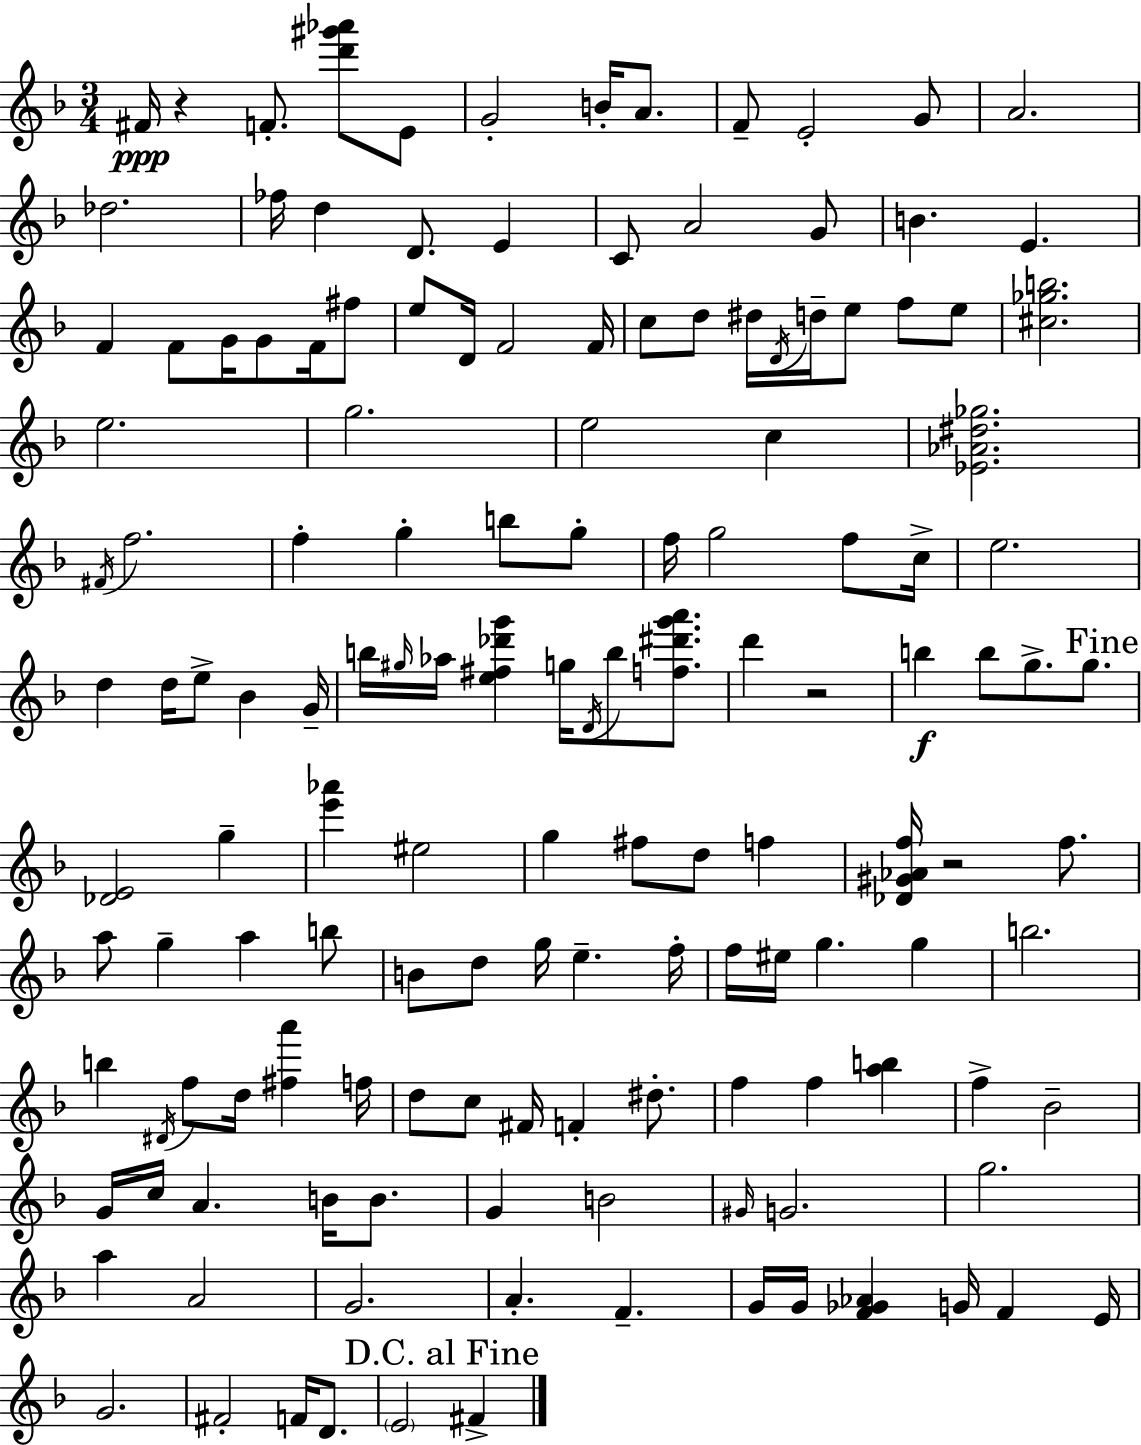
{
  \clef treble
  \numericTimeSignature
  \time 3/4
  \key d \minor
  fis'16\ppp r4 f'8.-. <d''' gis''' aes'''>8 e'8 | g'2-. b'16-. a'8. | f'8-- e'2-. g'8 | a'2. | \break des''2. | fes''16 d''4 d'8. e'4 | c'8 a'2 g'8 | b'4. e'4. | \break f'4 f'8 g'16 g'8 f'16 fis''8 | e''8 d'16 f'2 f'16 | c''8 d''8 dis''16 \acciaccatura { d'16 } d''16-- e''8 f''8 e''8 | <cis'' ges'' b''>2. | \break e''2. | g''2. | e''2 c''4 | <ees' aes' dis'' ges''>2. | \break \acciaccatura { fis'16 } f''2. | f''4-. g''4-. b''8 g''8-. | f''16 g''2 f''8 c''16-> | e''2. | \break d''4 d''16 e''8-> bes'4 g'16-- | b''16 \grace { gis''16 } aes''16 <e'' fis'' des''' g'''>4 g''16 \acciaccatura { d'16 } b''8 <f'' dis''' g''' a'''>8. | d'''4 r2 | b''4\f b''8 g''8.-> g''8. | \break \once \override Score.RehearsalMark.break-visibility = #begin-of-line-invisible \once \override Score.RehearsalMark.self-alignment-X = #RIGHT \mark "Fine" <des' e'>2 g''4-- | <e''' aes'''>4 eis''2 | g''4 fis''8 d''8 f''4 | <des' gis' aes' f''>16 r2 f''8. | \break a''8 g''4-- a''4 b''8 | b'8 d''8 g''16 e''4.-- f''16-. | f''16 eis''16 g''4. g''4 | b''2. | \break b''4 \acciaccatura { dis'16 } f''8 d''16 <fis'' a'''>4 f''16 | d''8 c''8 fis'16 f'4-. dis''8.-. | f''4 f''4 <a'' b''>4 | f''4-> bes'2-- | \break g'16 c''16 a'4. b'16 b'8. | g'4 b'2 | \grace { gis'16 } g'2. | g''2. | \break a''4 a'2 | g'2. | a'4.-. f'4.-- | g'16 g'16 <f' ges' aes'>4 g'16 f'4 e'16 | \break g'2. | fis'2-. f'16 d'8. | \parenthesize e'2 fis'4-> | \once \override Score.RehearsalMark.break-visibility = #begin-of-line-invisible \once \override Score.RehearsalMark.self-alignment-X = #RIGHT \mark "D.C. al Fine" \bar "|."
}